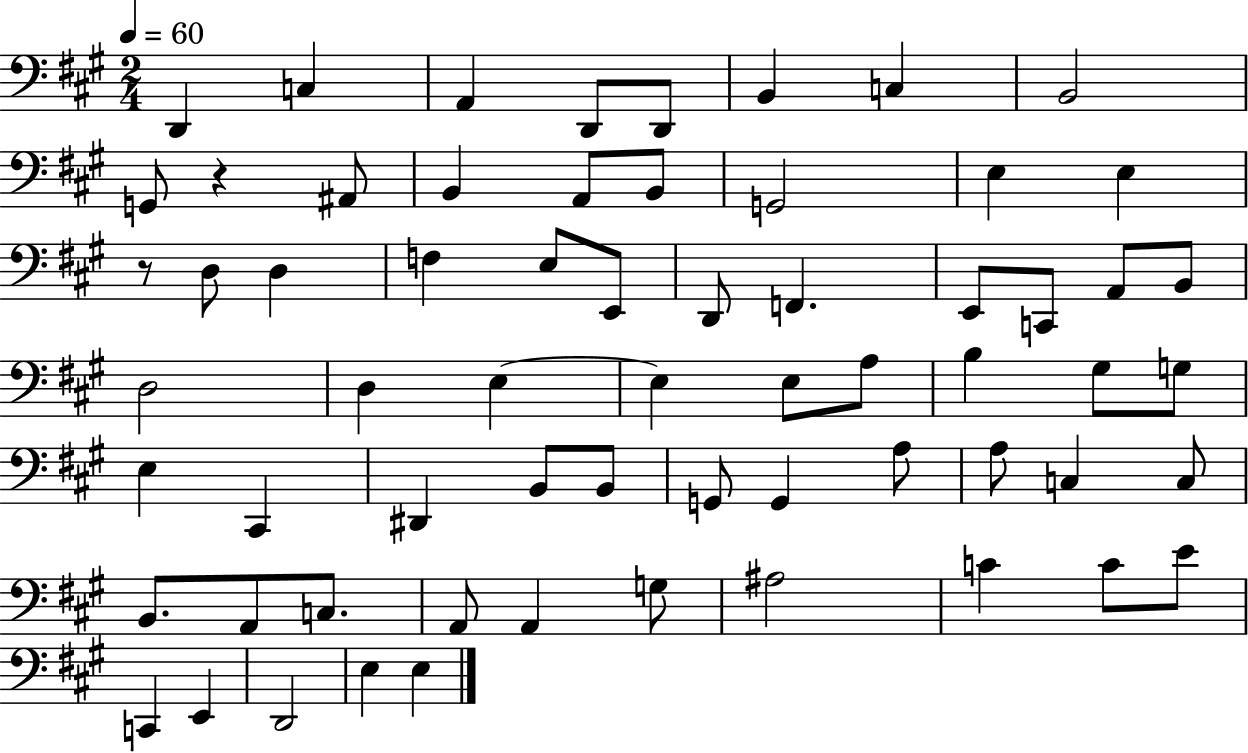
D2/q C3/q A2/q D2/e D2/e B2/q C3/q B2/h G2/e R/q A#2/e B2/q A2/e B2/e G2/h E3/q E3/q R/e D3/e D3/q F3/q E3/e E2/e D2/e F2/q. E2/e C2/e A2/e B2/e D3/h D3/q E3/q E3/q E3/e A3/e B3/q G#3/e G3/e E3/q C#2/q D#2/q B2/e B2/e G2/e G2/q A3/e A3/e C3/q C3/e B2/e. A2/e C3/e. A2/e A2/q G3/e A#3/h C4/q C4/e E4/e C2/q E2/q D2/h E3/q E3/q